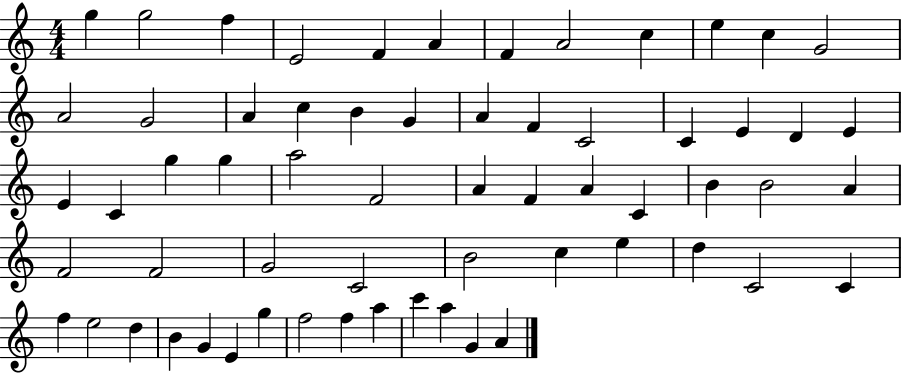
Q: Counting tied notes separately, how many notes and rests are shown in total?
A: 62